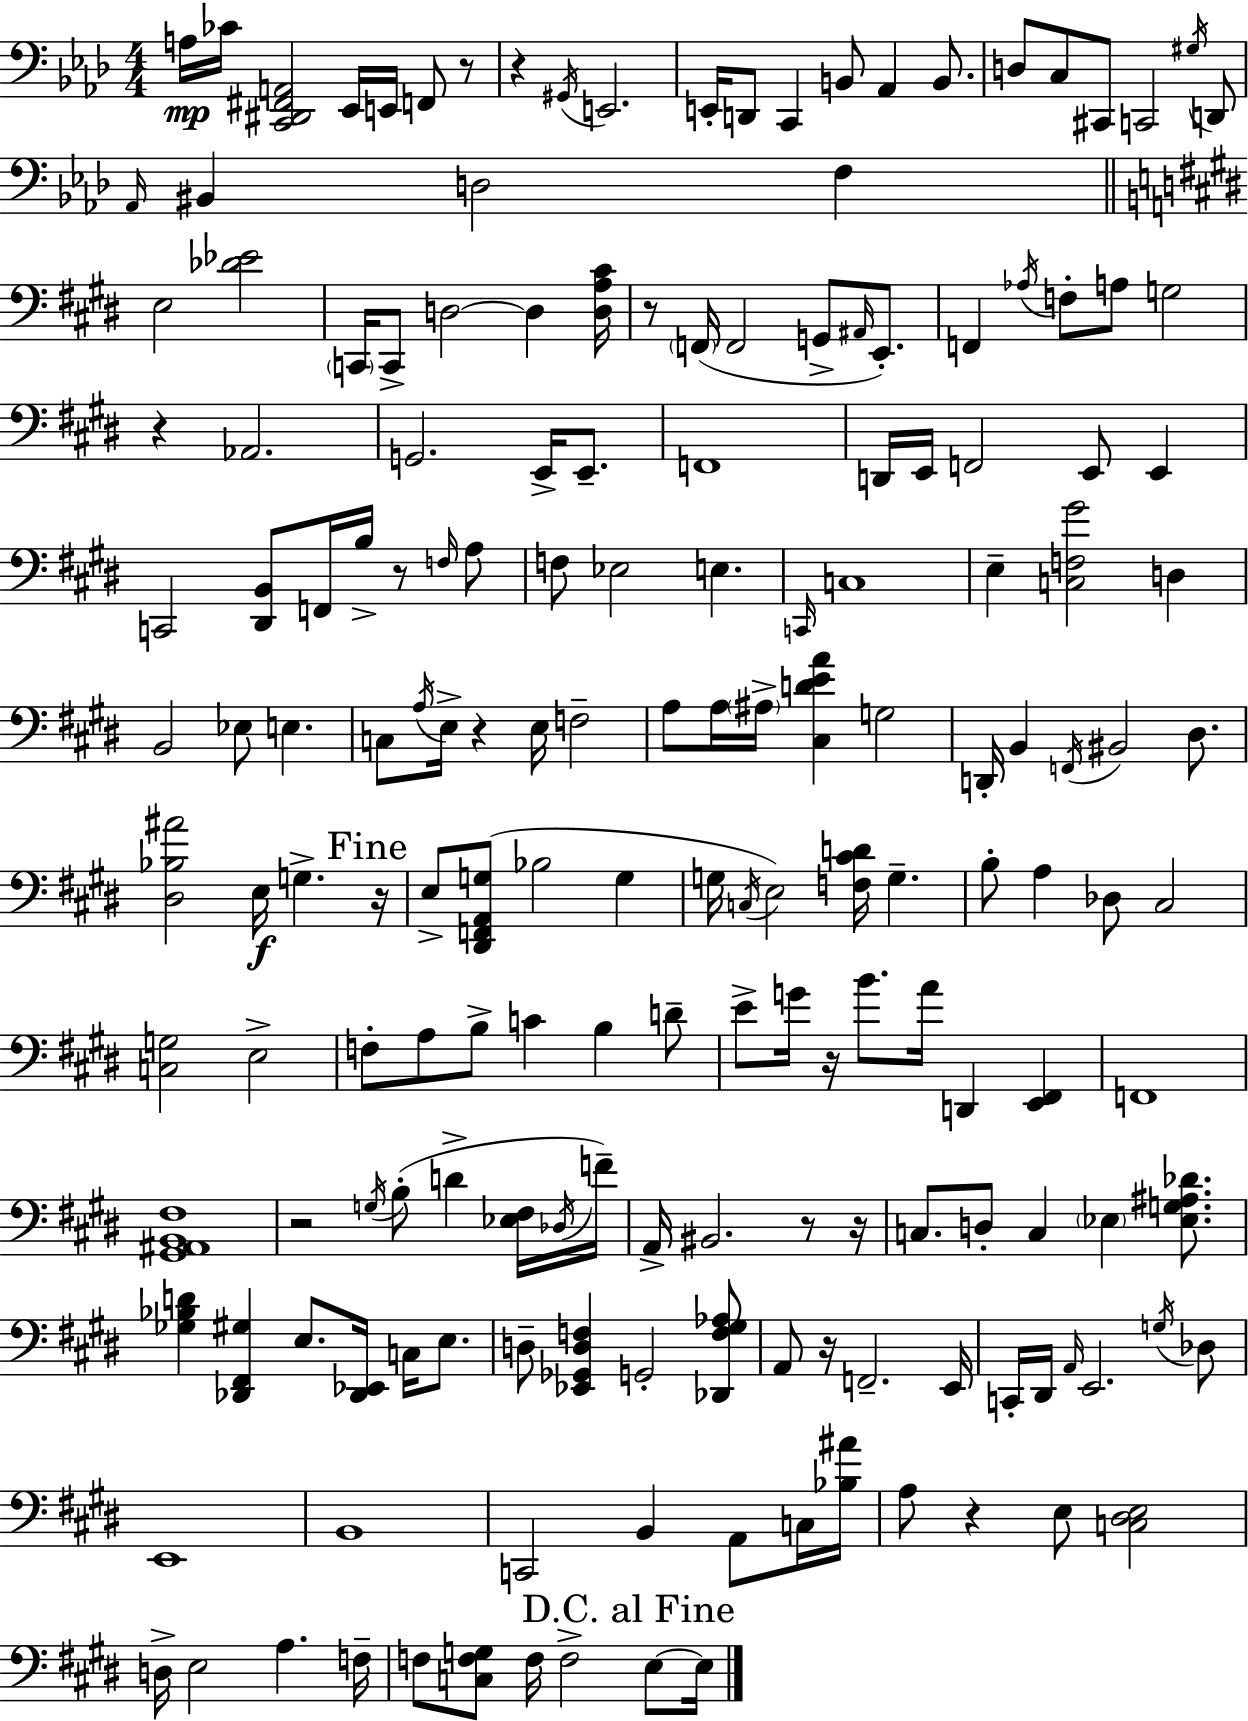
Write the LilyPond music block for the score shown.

{
  \clef bass
  \numericTimeSignature
  \time 4/4
  \key aes \major
  a16\mp ces'16 <c, dis, fis, a,>2 ees,16 e,16 f,8 r8 | r4 \acciaccatura { gis,16 } e,2. | e,16-. d,8 c,4 b,8 aes,4 b,8. | d8 c8 cis,8 c,2 \acciaccatura { gis16 } d,8 | \break \grace { aes,16 } bis,4 d2 f4 | \bar "||" \break \key e \major e2 <des' ees'>2 | \parenthesize c,16 c,8-> d2~ d4 <d a cis'>16 | r8 \parenthesize f,16( f,2 g,8-> \grace { ais,16 }) e,8.-. | f,4 \acciaccatura { aes16 } f8-. a8 g2 | \break r4 aes,2. | g,2. e,16-> e,8.-- | f,1 | d,16 e,16 f,2 e,8 e,4 | \break c,2 <dis, b,>8 f,16 b16-> r8 \grace { f16 } a8 | f8 ees2 e4. | \grace { c,16 } c1 | e4-- <c f gis'>2 d4 | \break b,2 ees8 e4. | c8 \acciaccatura { a16 } e16-> r4 e16 f2-- | a8 a16 \parenthesize ais16-> <cis d' e' a'>4 g2 | d,16-. b,4 \acciaccatura { f,16 } bis,2 dis8. | \break <dis bes ais'>2 e16\f g4.-> r16 | \once \override Score.RehearsalMark.break-visibility = #begin-of-line-invisible \once \override Score.RehearsalMark.self-alignment-X = #RIGHT \mark "Fine" e8-> <dis, f, a, g>8( bes2 g4 | g16 \acciaccatura { c16 }) e2 <f cis' d'>16 g4.-- | b8-. a4 des8 cis2 | \break <c g>2 e2-> | f8-. a8 b8-> c'4 b4 d'8-- | e'8-> g'16 r16 b'8. a'16 d,4 <e, fis,>4 | f,1 | \break <gis, ais, b, fis>1 | r2 \acciaccatura { g16 } b8-.( d'4-> <ees fis>16 \acciaccatura { des16 } f'16--) | a,16-> bis,2. r8 r16 | c8. d8-. c4 \parenthesize ees4 <ees g ais des'>8. | \break <ges bes d'>4 <des, fis, gis>4 e8. <des, ees,>16 c16 e8. | d8-- <ees, ges, d f>4 g,2-. <des, f gis aes>8 | a,8 r16 f,2.-- e,16 | c,16-. dis,16 \grace { a,16 } e,2. \acciaccatura { g16 } des8 | \break e,1 | b,1 | c,2 b,4 a,8 c16 <bes ais'>16 | a8 r4 e8 <c dis e>2 | \break d16-> e2 a4. f16-- | f8 <c f g>8 f16 f2-> e8~ e16 | \once \override Score.RehearsalMark.break-visibility = #begin-of-line-invisible \once \override Score.RehearsalMark.self-alignment-X = #RIGHT \mark "D.C. al Fine" \bar "|."
}